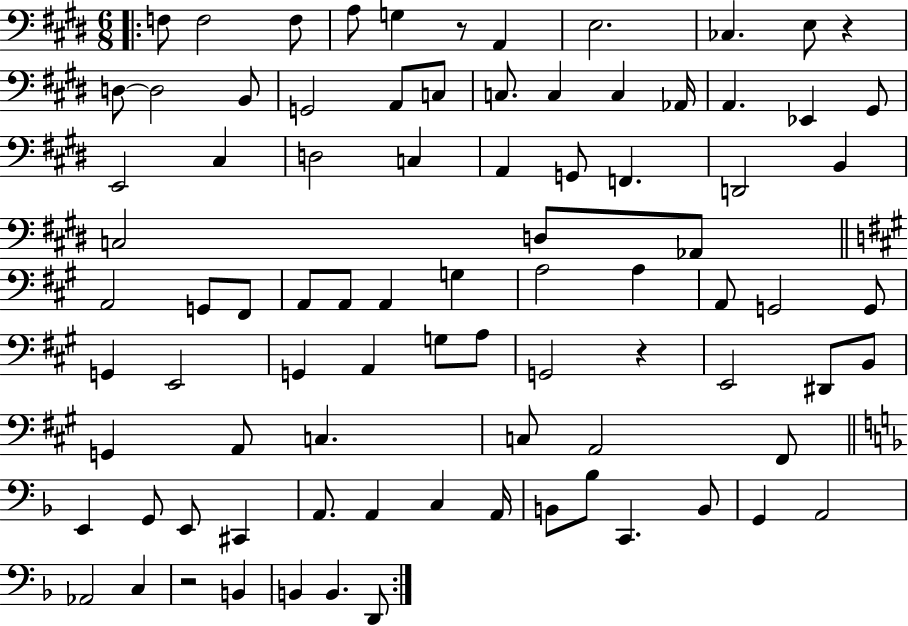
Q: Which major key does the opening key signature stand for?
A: E major